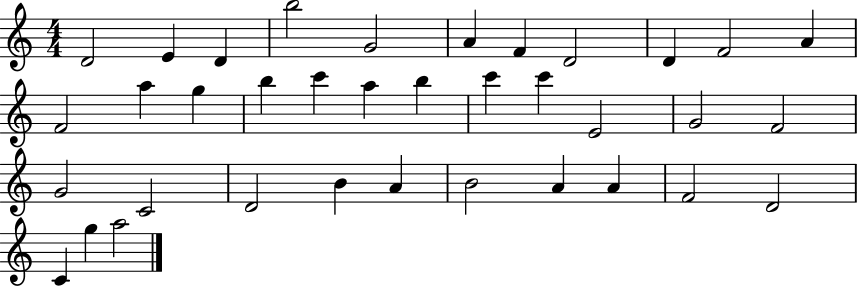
D4/h E4/q D4/q B5/h G4/h A4/q F4/q D4/h D4/q F4/h A4/q F4/h A5/q G5/q B5/q C6/q A5/q B5/q C6/q C6/q E4/h G4/h F4/h G4/h C4/h D4/h B4/q A4/q B4/h A4/q A4/q F4/h D4/h C4/q G5/q A5/h